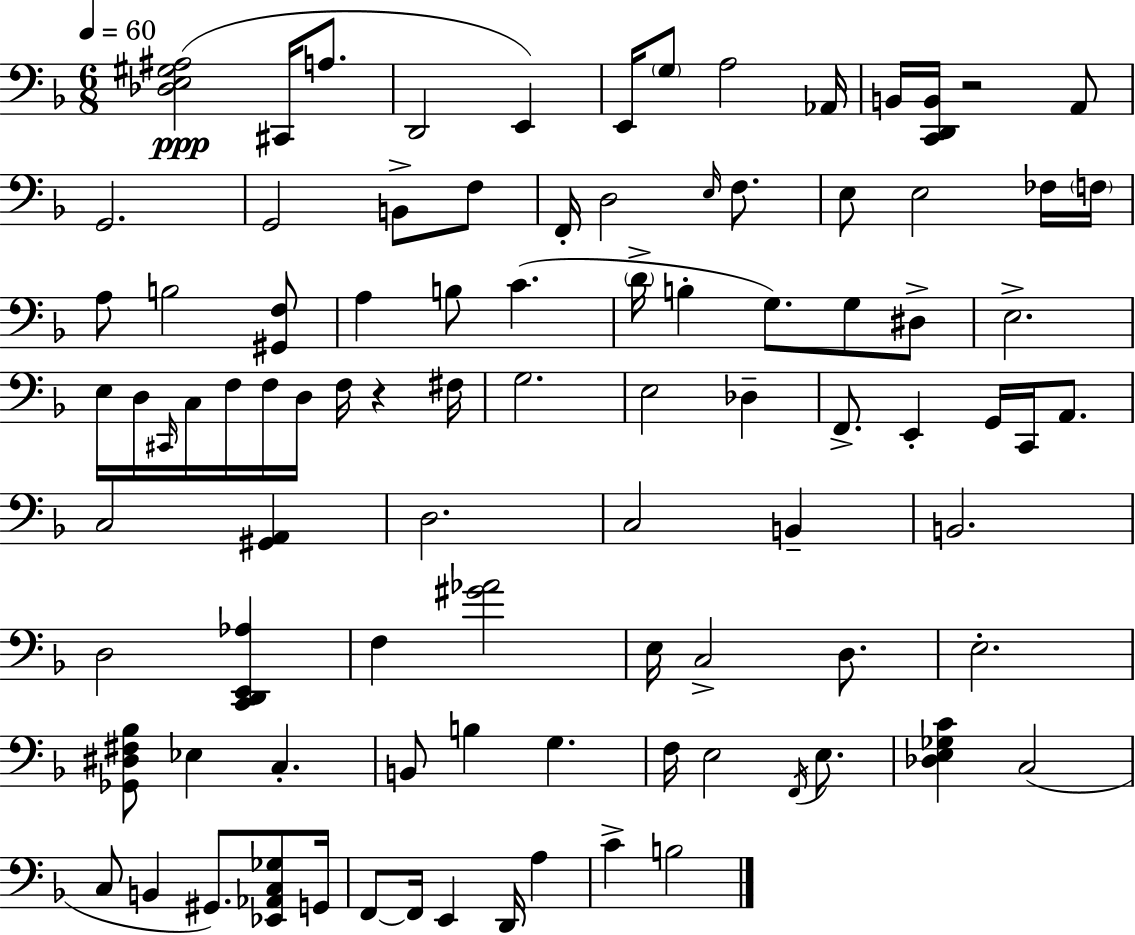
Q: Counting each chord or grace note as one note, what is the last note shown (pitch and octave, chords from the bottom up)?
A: B3